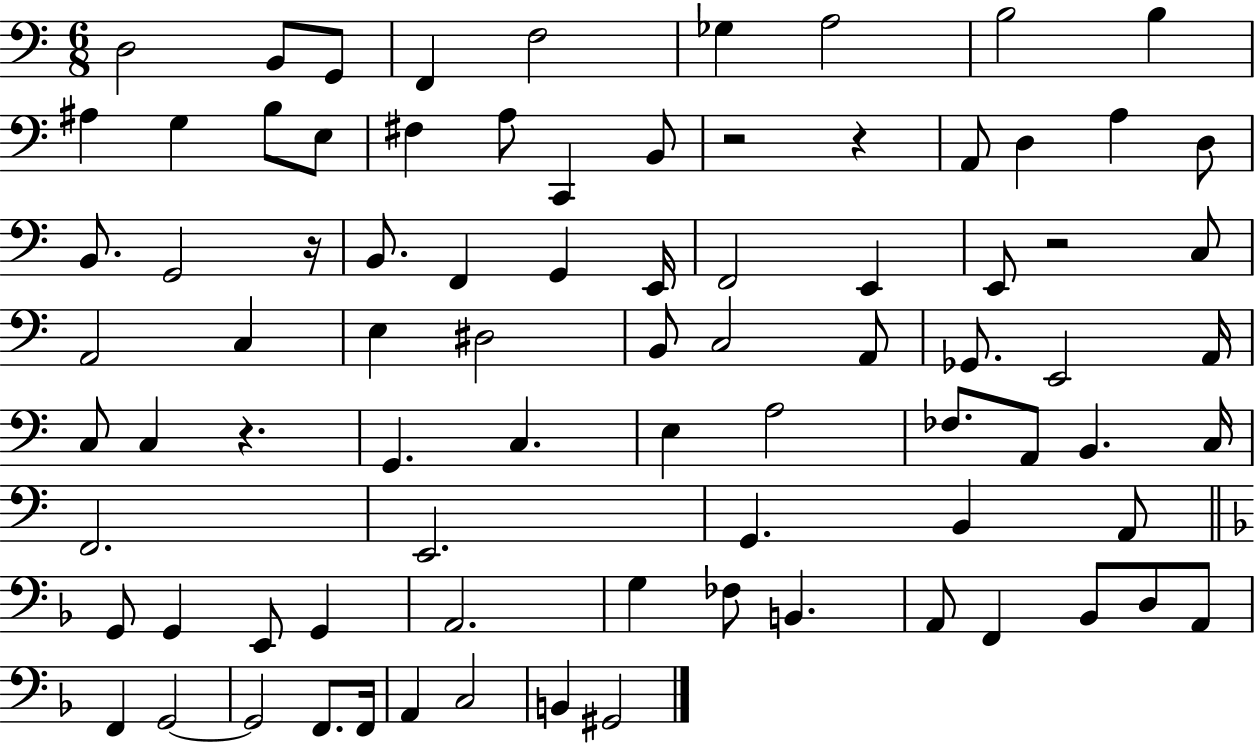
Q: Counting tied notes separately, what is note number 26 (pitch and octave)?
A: G2